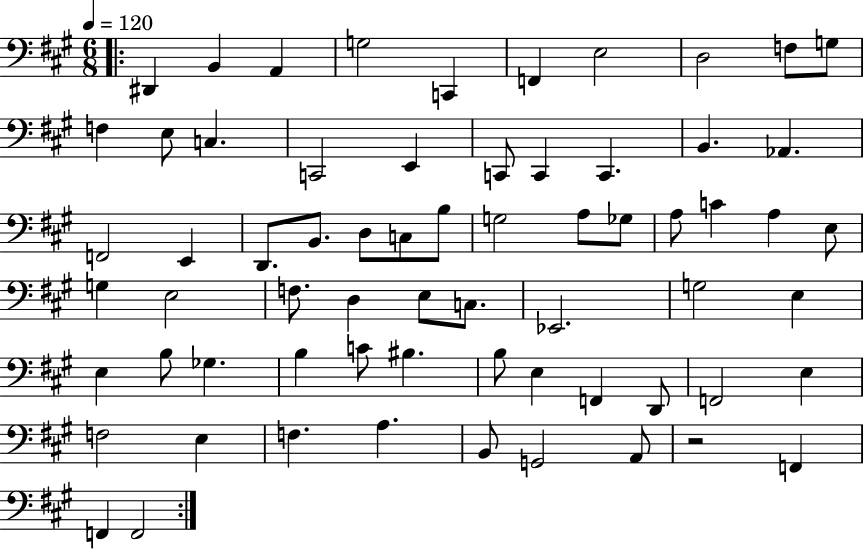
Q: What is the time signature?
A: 6/8